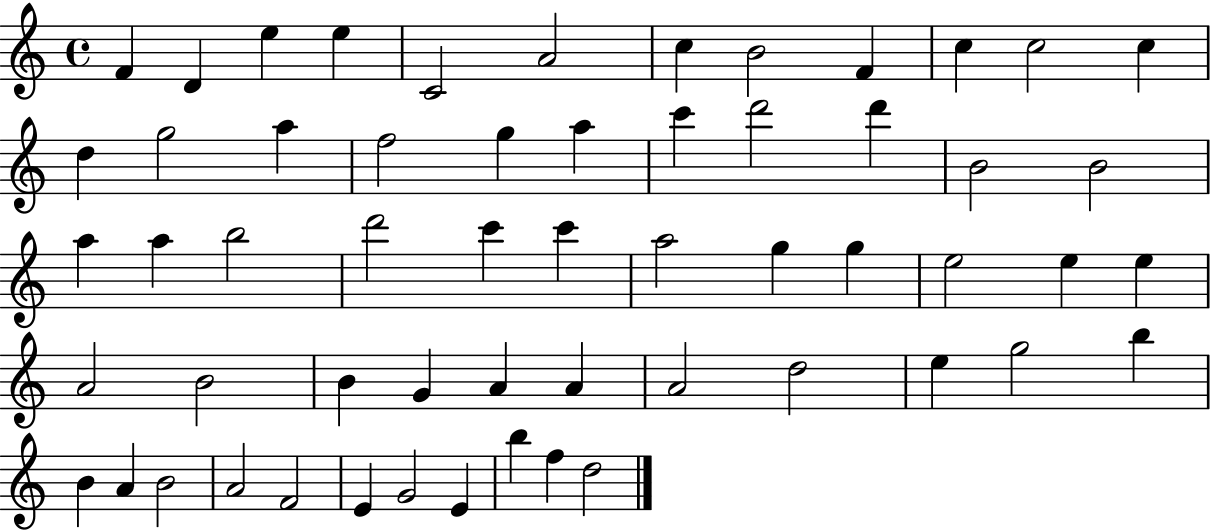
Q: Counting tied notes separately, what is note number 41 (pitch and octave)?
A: A4